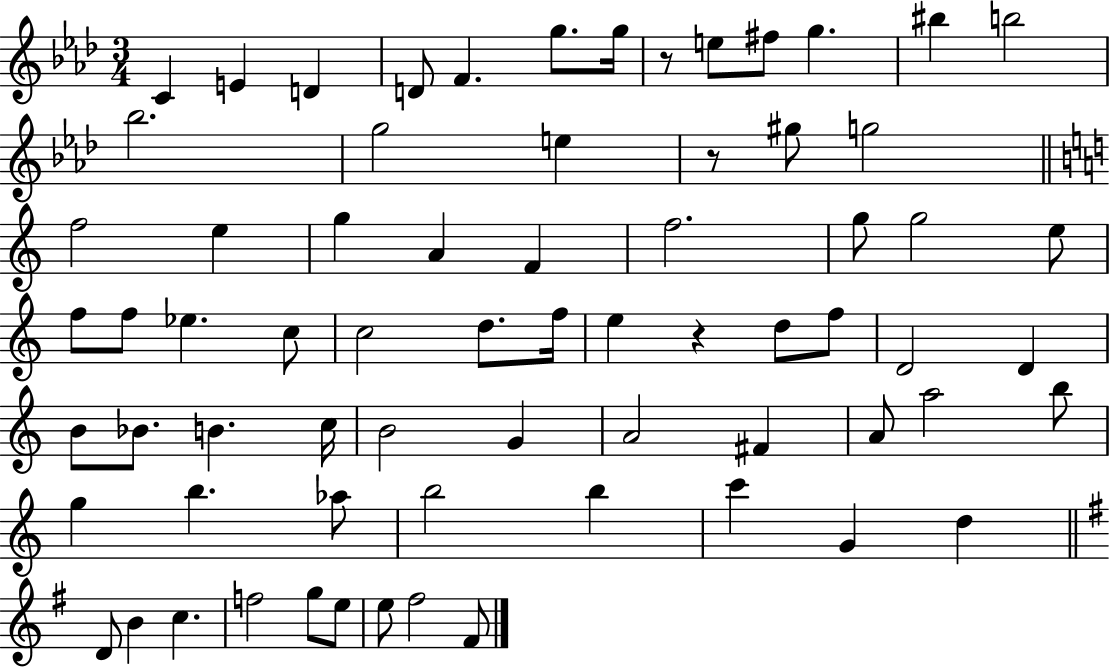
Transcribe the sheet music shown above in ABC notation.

X:1
T:
M:3/4
L:1/8
K:Ab
C2 =E2 =D2 | =D F3 g3/2 g/2 | z =e ^f g3 | ^b2 =b4 |
b6 | g4 =e2 | z ^g =g4 ||
K:C
f4 e2 | g2 A2 F2 | f6 | g g4 e |
f f _e3 c | c4 d3/2 f/2 | e2 z2 d f | D4 D2 |
B _B3/2 =B3 c/2 | B4 G2 | A4 ^F2 | A a4 b |
g2 b3 _a | b4 b2 | c'2 G2 d2 ||
K:G
D B2 c3 | =f4 g e | e f4 F |]